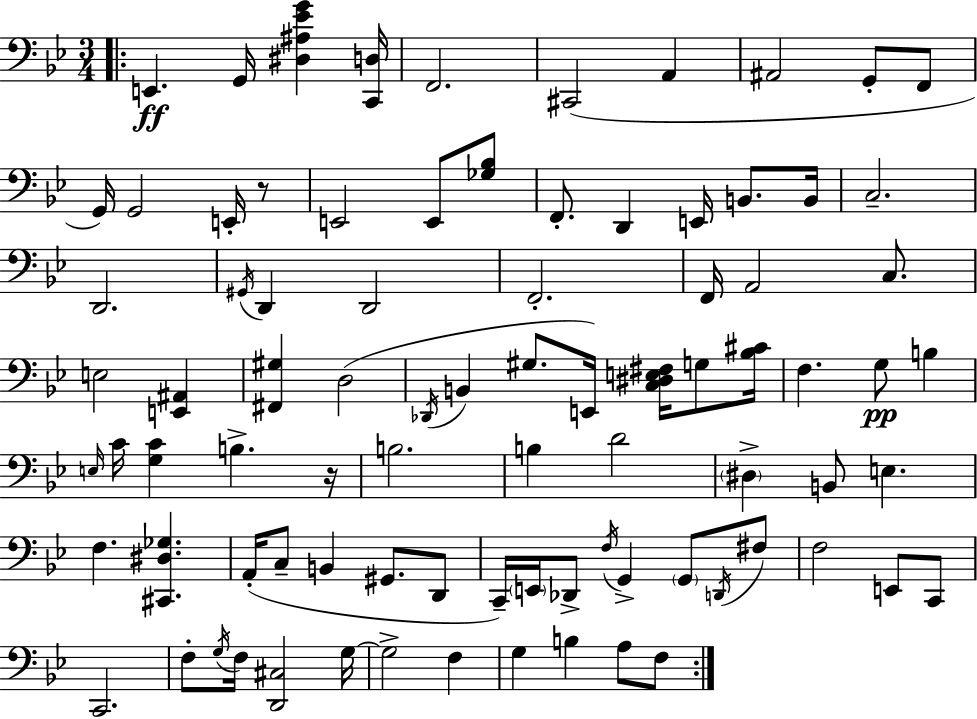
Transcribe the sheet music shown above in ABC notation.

X:1
T:
M:3/4
L:1/8
K:Gm clef=bass
|: !ff!=E,,3 G,,/2 [^D,^A,_EG]2 [C,,=D,]/2 | F,,6 | (^C,,4 A,,2 | ^A,,4 .G,, F,, |
G,,/2) G,,4 .=E,,/2 z | =E,,4 =E,, [_G,B,] | .F,,3/2 D,,2 =E,,/2 =B,,3/2 =B,,/2 | !tenuto!C,6 |
D,,6 | {/^G,,/2} D,,2 D,,4 | .F,,6 | F,,/2 A,,4 C,3/2 |
=E,4 [=E,,^A,,]2 | [^F,,^G,]2 (D,4 | {/_D,,/2} =B,,2 ^G,3/2 =E,,/2) [C,^D,=E,^F,]/2 =G, [_B,^C]/2 | F,3 !pp!G, =B,2 |
{=E,/2} C/2 [G,C]2 !accent!=B,3 z/2 | =B,6 | =B,2 D4 | !accent!^D,2 =B,, =E,3 |
F,3 [^C,,^D,_G,]3 | (.A,,/2 !tenuto!C, =B,,2 ^G,,3/2 D,, | !tenuto!C,,/2) =E,,/2 !accent!_D,, {/F,/2} !accent!G,,2 G,, {/=D,,/2} ^F, | F,4 =E,, C,, |
C,,6 | .F, {/G,/2} F,/2 [D,,^C,]4 G,/2- | !accent!G,4 F,2 | G,2 =B,2 A, F, :|